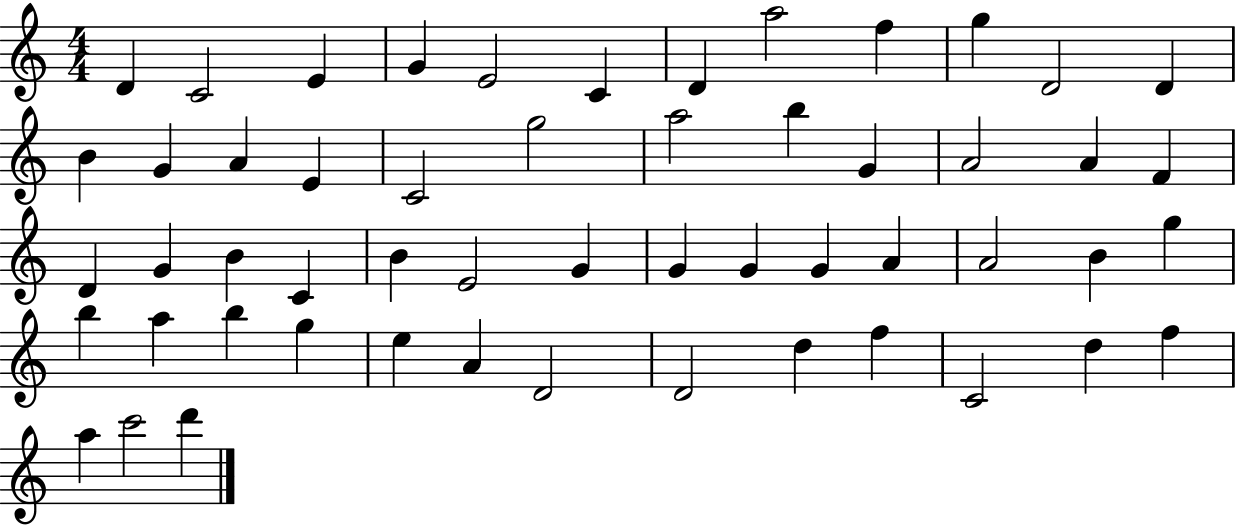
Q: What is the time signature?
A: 4/4